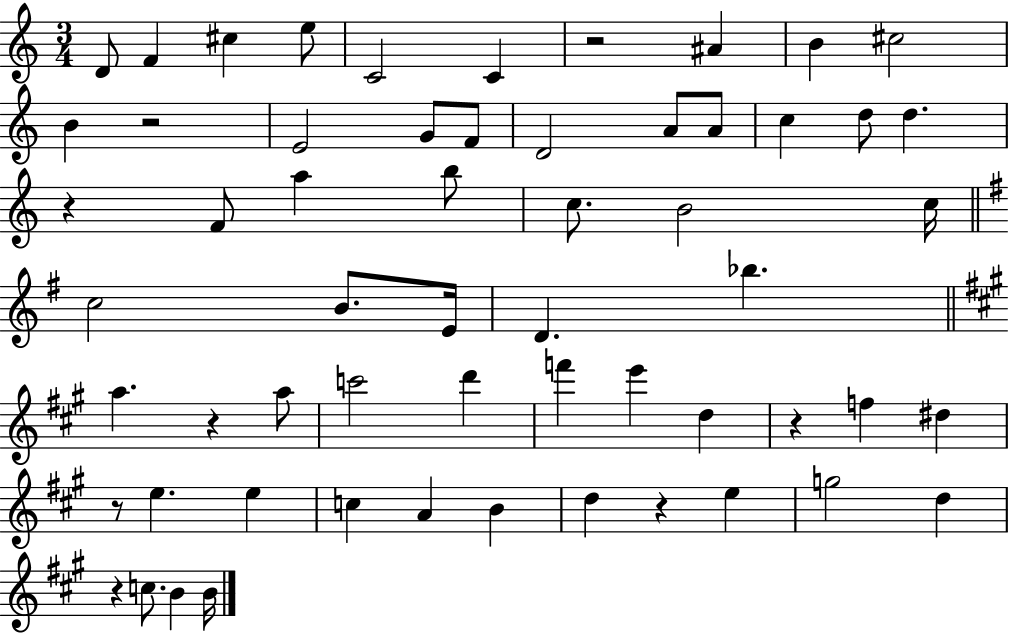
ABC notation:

X:1
T:
M:3/4
L:1/8
K:C
D F2 ^c2 e | C4 C2 | z4 ^A2 | B2 ^c4 |
B2 z4 | E4 G F | D4 A A | c2 d d3 |
z2 F a2 b | c3/2 B4 c/2 ||
K:Em
c4 B3/2 E/2 | D3 _b3 ||
K:A
a3 z2 a | =c'4 d'2 | =f'2 e'2 d2 | z2 =f2 ^d2 |
z e3 e2 | =c2 A2 B2 | d2 z2 e2 | =g4 d2 |
z2 =c3/2 B2 B/2 |]